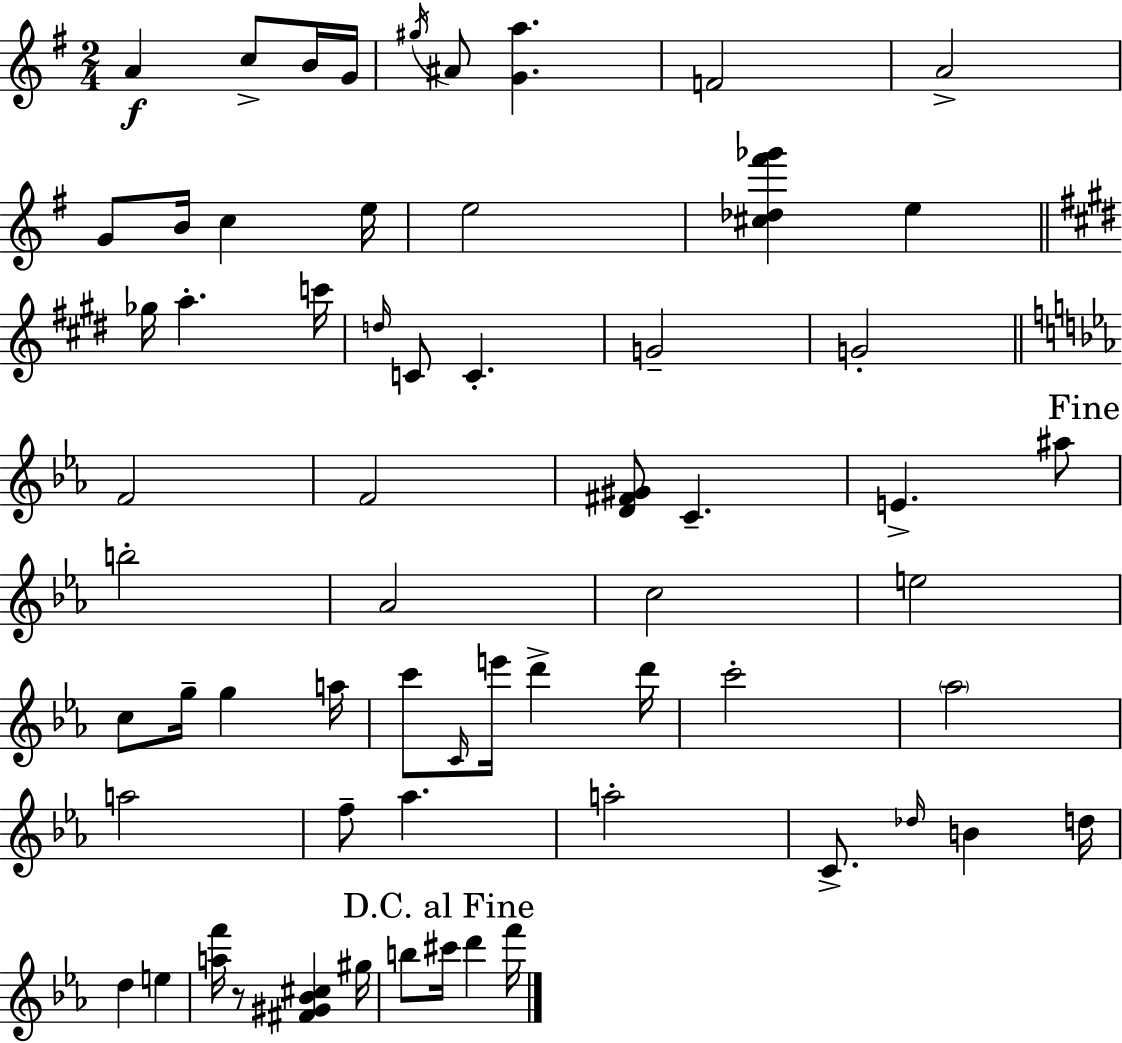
{
  \clef treble
  \numericTimeSignature
  \time 2/4
  \key e \minor
  a'4\f c''8-> b'16 g'16 | \acciaccatura { gis''16 } ais'8 <g' a''>4. | f'2 | a'2-> | \break g'8 b'16 c''4 e''16 | e''2 | <cis'' des'' fis''' ges'''>4 e''4 | \bar "||" \break \key e \major ges''16 a''4.-. c'''16 | \grace { d''16 } c'8 c'4.-. | g'2-- | g'2-. | \break \bar "||" \break \key ees \major f'2 | f'2 | <d' fis' gis'>8 c'4.-- | e'4.-> ais''8 | \break \once \override Score.RehearsalMark.break-visibility = #begin-of-line-invisible \once \override Score.RehearsalMark.self-alignment-X = #RIGHT \mark "Fine" b''2-. | aes'2 | c''2 | e''2 | \break c''8 g''16-- g''4 a''16 | c'''8 \grace { c'16 } e'''16 d'''4-> d'''16 | c'''2-. | \parenthesize aes''2 | \break a''2 | f''8-- aes''4. | a''2-. | c'8.-> \grace { des''16 } b'4 d''16 | \break d''4 e''4 | <a'' f'''>16 r8 <fis' gis' bes' cis''>4 gis''16 | b''8 cis'''16 d'''4 f'''16 | \once \override Score.RehearsalMark.break-visibility = #begin-of-line-invisible \once \override Score.RehearsalMark.self-alignment-X = #RIGHT \mark "D.C. al Fine" \bar "|."
}